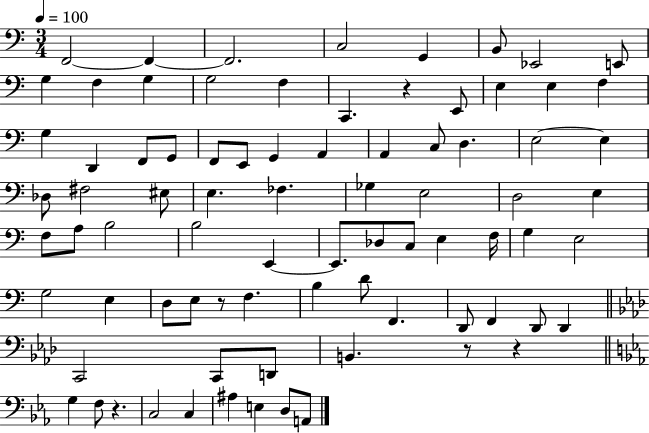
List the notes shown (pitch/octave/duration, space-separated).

F2/h F2/q F2/h. C3/h G2/q B2/e Eb2/h E2/e G3/q F3/q G3/q G3/h F3/q C2/q. R/q E2/e E3/q E3/q F3/q G3/q D2/q F2/e G2/e F2/e E2/e G2/q A2/q A2/q C3/e D3/q. E3/h E3/q Db3/e F#3/h E#3/e E3/q. Fb3/q. Gb3/q E3/h D3/h E3/q F3/e A3/e B3/h B3/h E2/q E2/e. Db3/e C3/e E3/q F3/s G3/q E3/h G3/h E3/q D3/e E3/e R/e F3/q. B3/q D4/e F2/q. D2/e F2/q D2/e D2/q C2/h C2/e D2/e B2/q. R/e R/q G3/q F3/e R/q. C3/h C3/q A#3/q E3/q D3/e A2/e